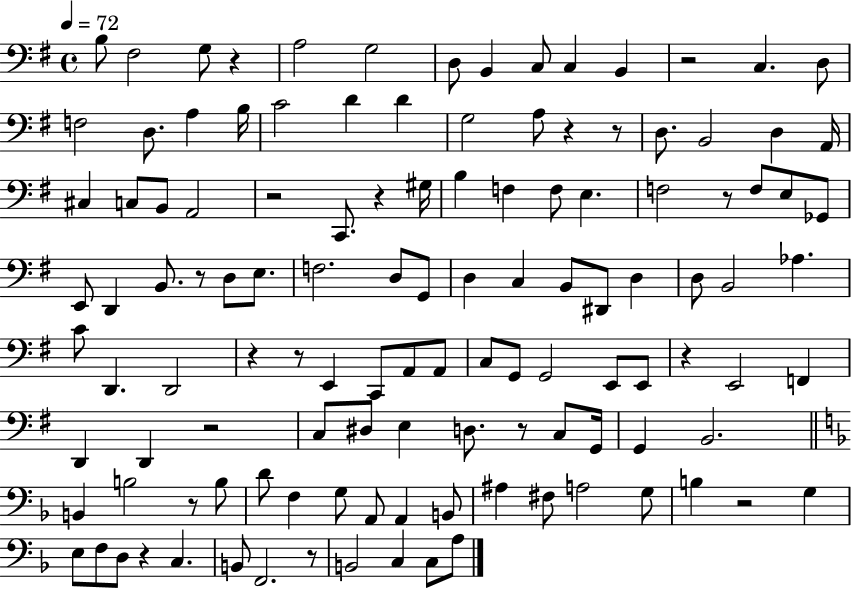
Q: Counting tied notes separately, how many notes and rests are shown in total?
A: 121